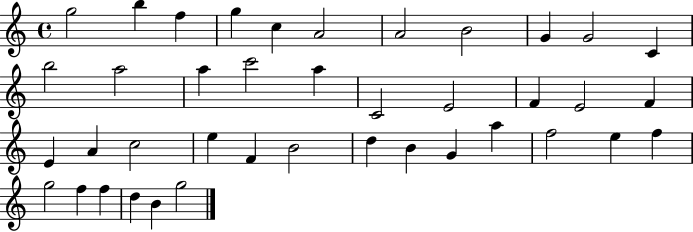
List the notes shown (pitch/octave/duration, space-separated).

G5/h B5/q F5/q G5/q C5/q A4/h A4/h B4/h G4/q G4/h C4/q B5/h A5/h A5/q C6/h A5/q C4/h E4/h F4/q E4/h F4/q E4/q A4/q C5/h E5/q F4/q B4/h D5/q B4/q G4/q A5/q F5/h E5/q F5/q G5/h F5/q F5/q D5/q B4/q G5/h